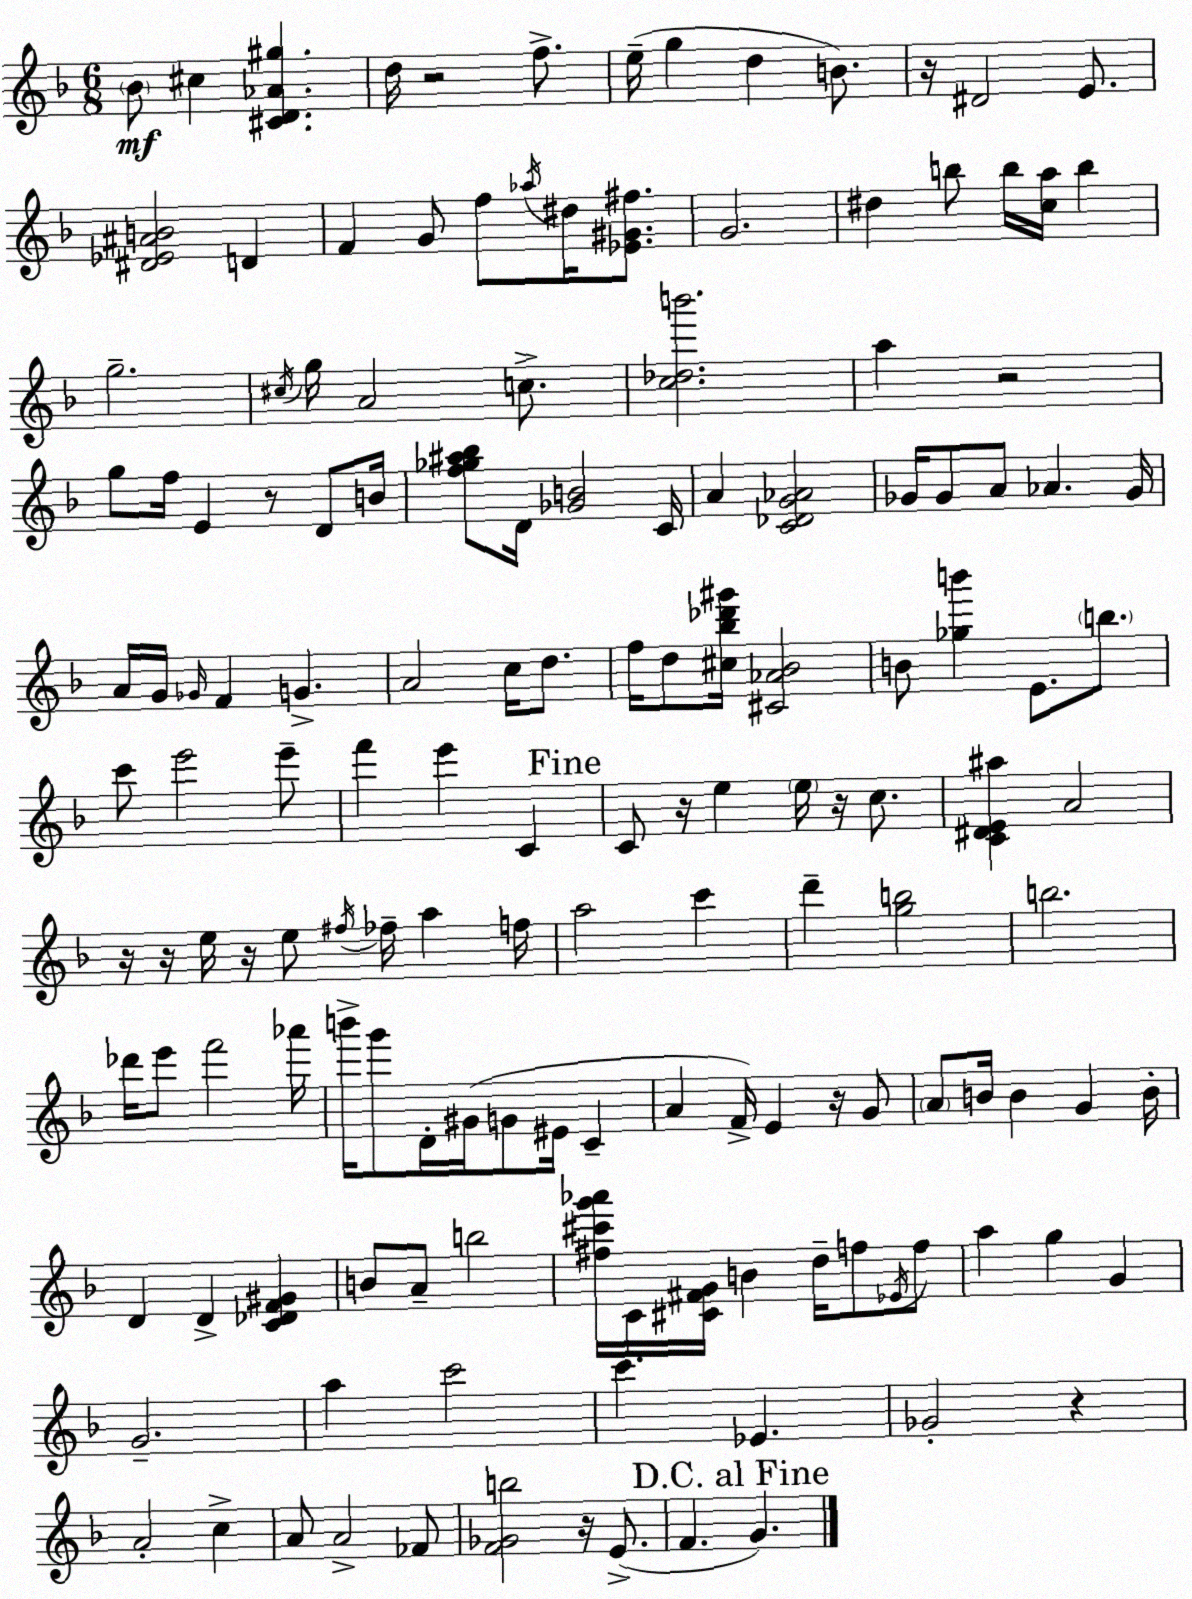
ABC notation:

X:1
T:
M:6/8
L:1/8
K:Dm
!mf!B ^c2 [^CD_A^g]3 | d/2 z4 !accent!f3/2 | (!tenuto!e/2 g2 d2 =B3/2) | z/2 ^D4 E3/2 |
[^D_E^A=B]4 =D2 | F2 G f {/_a/2} ^d/2 [_E^G^f]3/2 | G6 | ^d2 =b =b/2 [ca]/2 =b2 |
!tenuto!g6 | {/^c/2} g/2 A4 !accent!=c3/2 | [c_d=b']6 | a2 z4 |
g f/2 E2 z D =B/2 | [f_g^ab] D/2 [_G=B]4 C/2 | A2 [C_DG_A]4 | _G/2 _G A _A3 _G/2 |
A/2 G/2 {_G/2} F2 !accent!=G3 | A4 c/2 d3/2 | f/2 d [^cb_d'^g']/2 [^C_AB]4 | =B [_g=b']2 E3/2 =b3/2 |
c' e'4 !tenuto!e' | f'2 e'2 C2 "^Fine"| C z/2 e2 e/2 z/2 c3/2 | [C^DE^a]2 =A4 |
z/2 z/2 e/2 z/2 e {/^f/2} !tenuto!_f/2 a2 =f/2 | a4 c'2 | !tenuto!d'2 [g=b]4 | =b6 |
_d'/2 e' f'4 _a'/2 | !accent!=b'/2 g' .D/2 (^G/2 =G ^E/2 !tenuto!C2 | A2 !accent!F/2) E2 z/2 G | A =B/2 =B2 G2 .=B/2 |
D2 !accent!D2 [C_DF^G]2 | =B !tenuto!A =b4 | [^f^c'g'_a']/2 =C/2 [^C^FG]/2 =B2 !tenuto!d/2 =f {/_E/2} =f | a2 g2 G2 |
!tenuto!G6 | a2 c'4 | c'3 _E3 | ._G4 z2 |
.A4 !accent!c2 | A !accent!A4 _F | [F_G=b]4 z/2 (!accent!E3/2 | F3 G3) "^D.C. al Fine"|]